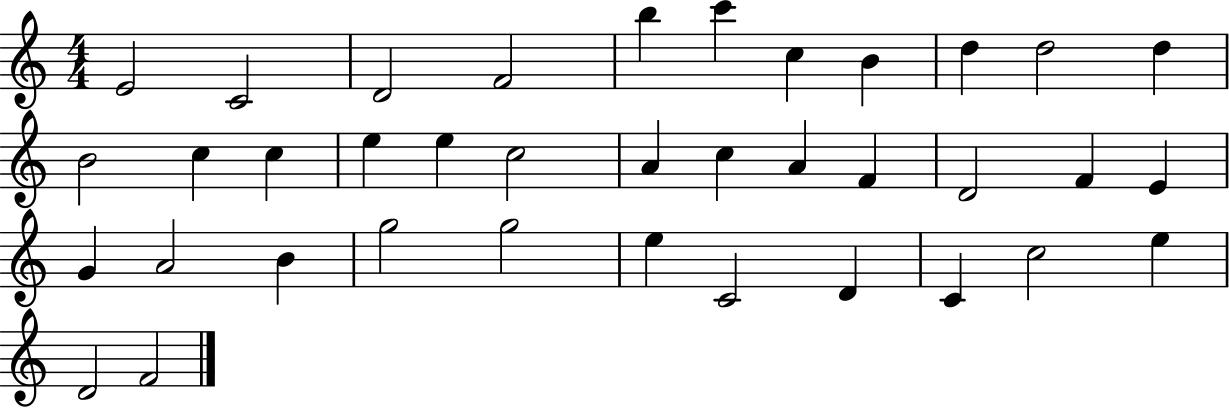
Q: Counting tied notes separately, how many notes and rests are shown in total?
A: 37